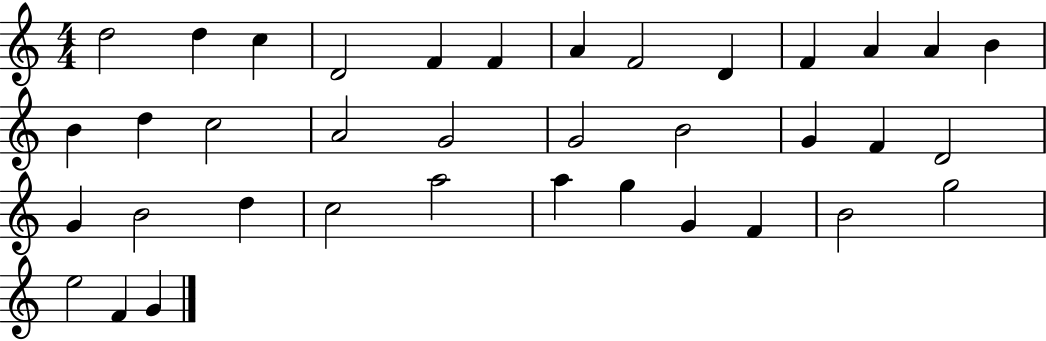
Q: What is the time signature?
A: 4/4